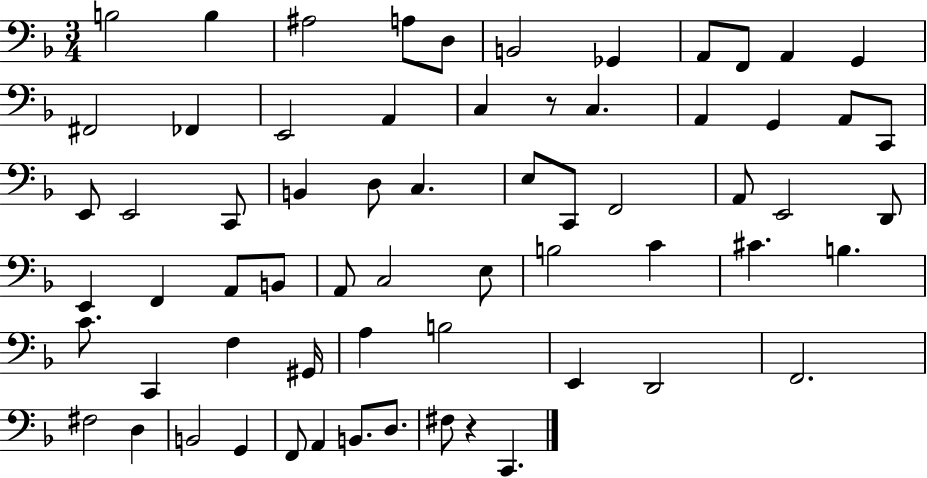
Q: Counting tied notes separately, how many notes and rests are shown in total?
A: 65